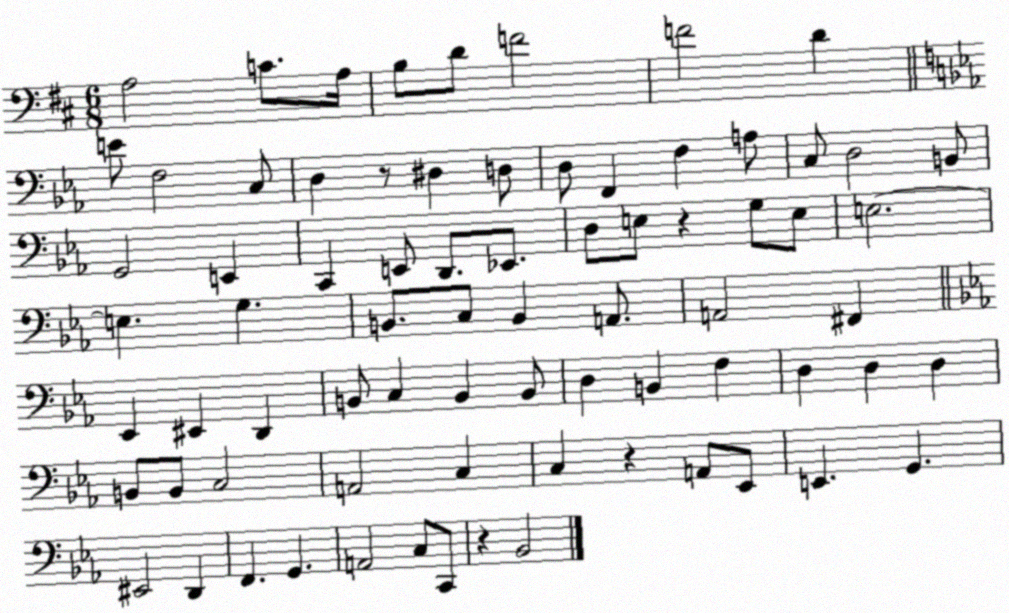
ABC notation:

X:1
T:
M:6/8
L:1/8
K:D clef=bass
A,4 =C3/2 A,/2 | B, D =F4 | =F4 D2 ||
K:Eb clef=bass
=E F,4 C, | D,2 z ^D,2 =D, | D, F,,2 F,2 =A, | C, D,4 =B,, |
G,,4 =E,,2 | C,,2 =E,, D,,3/2 _E,,3/2 | D, =E, z2 G, =E, | =E,6- |
=E,3 G,3 | =B,,3/2 C, =B,,2 =A,,3/2 | =A,,4 ^F,,2 ||
K:Cm clef=bass
E,,2 ^E,,2 D,,2 | =B,, C,2 =B,,2 =B,, | D,2 =B,,2 F,2 | D,2 D,2 D,2 |
=B,, =B,, C,4 | =A,,4 C,2 | C,2 z2 =A,, E,, | =E,,3 G,,3 |
^E,,4 D,,2 | F,,3 G,,3 | =A,,4 C, C,, | z2 B,,4 |]